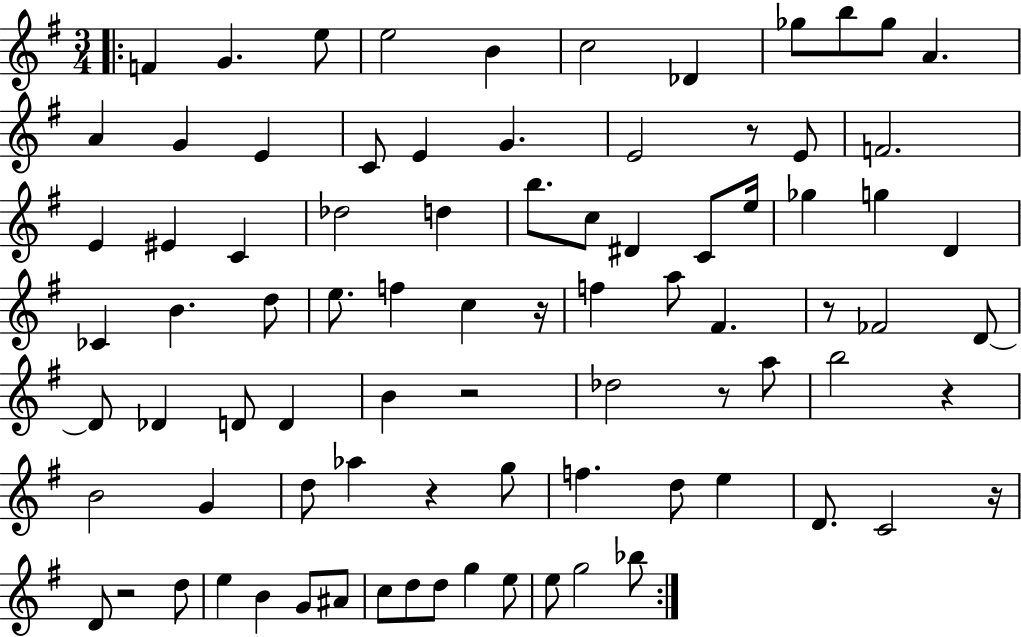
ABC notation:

X:1
T:
M:3/4
L:1/8
K:G
|: =F2 G3 e | e4 B2 | c4 _D2 | _g b _g A3 |
A2 G2 E2 | C E2 G3 | E4 z E | =F6 |
E2 ^E2 C2 | _d4 =d2 | b3/2 c ^D2 C e/2 | _g2 =g2 D2 |
_C2 B3 d | e3/2 =f2 c2 z/2 | =f2 a ^F3 | z _F4 D- |
D _D2 =D =D2 | B2 z4 | _d4 z a | b4 z2 |
B4 G2 | d _a2 z2 g | =f3 d e2 | D3/2 C4 z/2 |
D z4 d | e2 B2 G ^A | c d d g2 e | e g4 _b :|